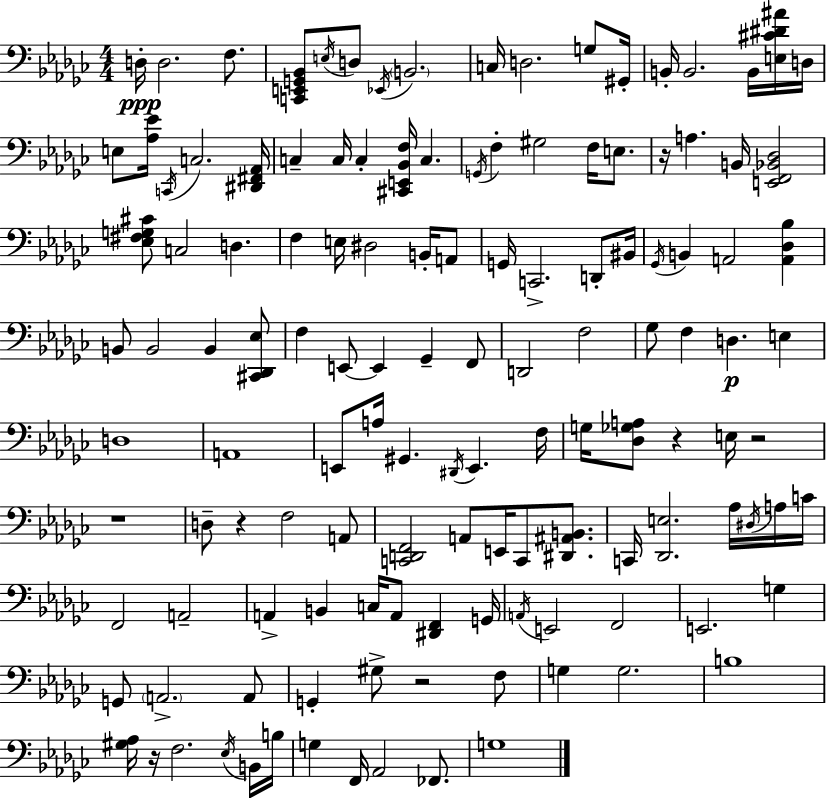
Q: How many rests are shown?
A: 7